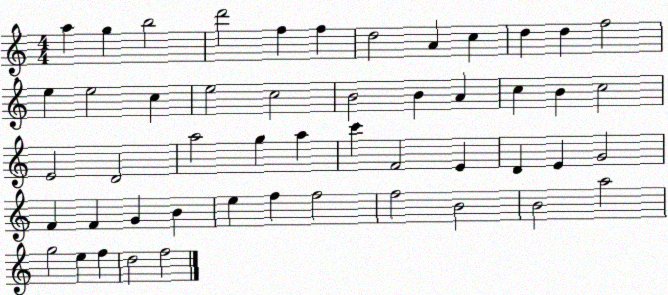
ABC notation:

X:1
T:
M:4/4
L:1/8
K:C
a2 g2 b4 | d'4 f2 f2 | d4 A2 c2 | d2 d2 f4 |
e2 e4 c2 | e4 c4 | B4 B2 A2 | c2 B2 c4 |
E4 D4 | a4 g2 a2 | c'2 F4 E2 | D2 E2 G4 |
F2 F2 G2 B2 | e2 f2 f4 | f4 B4 | B4 a4 |
g4 e2 f2 | d4 f4 |]